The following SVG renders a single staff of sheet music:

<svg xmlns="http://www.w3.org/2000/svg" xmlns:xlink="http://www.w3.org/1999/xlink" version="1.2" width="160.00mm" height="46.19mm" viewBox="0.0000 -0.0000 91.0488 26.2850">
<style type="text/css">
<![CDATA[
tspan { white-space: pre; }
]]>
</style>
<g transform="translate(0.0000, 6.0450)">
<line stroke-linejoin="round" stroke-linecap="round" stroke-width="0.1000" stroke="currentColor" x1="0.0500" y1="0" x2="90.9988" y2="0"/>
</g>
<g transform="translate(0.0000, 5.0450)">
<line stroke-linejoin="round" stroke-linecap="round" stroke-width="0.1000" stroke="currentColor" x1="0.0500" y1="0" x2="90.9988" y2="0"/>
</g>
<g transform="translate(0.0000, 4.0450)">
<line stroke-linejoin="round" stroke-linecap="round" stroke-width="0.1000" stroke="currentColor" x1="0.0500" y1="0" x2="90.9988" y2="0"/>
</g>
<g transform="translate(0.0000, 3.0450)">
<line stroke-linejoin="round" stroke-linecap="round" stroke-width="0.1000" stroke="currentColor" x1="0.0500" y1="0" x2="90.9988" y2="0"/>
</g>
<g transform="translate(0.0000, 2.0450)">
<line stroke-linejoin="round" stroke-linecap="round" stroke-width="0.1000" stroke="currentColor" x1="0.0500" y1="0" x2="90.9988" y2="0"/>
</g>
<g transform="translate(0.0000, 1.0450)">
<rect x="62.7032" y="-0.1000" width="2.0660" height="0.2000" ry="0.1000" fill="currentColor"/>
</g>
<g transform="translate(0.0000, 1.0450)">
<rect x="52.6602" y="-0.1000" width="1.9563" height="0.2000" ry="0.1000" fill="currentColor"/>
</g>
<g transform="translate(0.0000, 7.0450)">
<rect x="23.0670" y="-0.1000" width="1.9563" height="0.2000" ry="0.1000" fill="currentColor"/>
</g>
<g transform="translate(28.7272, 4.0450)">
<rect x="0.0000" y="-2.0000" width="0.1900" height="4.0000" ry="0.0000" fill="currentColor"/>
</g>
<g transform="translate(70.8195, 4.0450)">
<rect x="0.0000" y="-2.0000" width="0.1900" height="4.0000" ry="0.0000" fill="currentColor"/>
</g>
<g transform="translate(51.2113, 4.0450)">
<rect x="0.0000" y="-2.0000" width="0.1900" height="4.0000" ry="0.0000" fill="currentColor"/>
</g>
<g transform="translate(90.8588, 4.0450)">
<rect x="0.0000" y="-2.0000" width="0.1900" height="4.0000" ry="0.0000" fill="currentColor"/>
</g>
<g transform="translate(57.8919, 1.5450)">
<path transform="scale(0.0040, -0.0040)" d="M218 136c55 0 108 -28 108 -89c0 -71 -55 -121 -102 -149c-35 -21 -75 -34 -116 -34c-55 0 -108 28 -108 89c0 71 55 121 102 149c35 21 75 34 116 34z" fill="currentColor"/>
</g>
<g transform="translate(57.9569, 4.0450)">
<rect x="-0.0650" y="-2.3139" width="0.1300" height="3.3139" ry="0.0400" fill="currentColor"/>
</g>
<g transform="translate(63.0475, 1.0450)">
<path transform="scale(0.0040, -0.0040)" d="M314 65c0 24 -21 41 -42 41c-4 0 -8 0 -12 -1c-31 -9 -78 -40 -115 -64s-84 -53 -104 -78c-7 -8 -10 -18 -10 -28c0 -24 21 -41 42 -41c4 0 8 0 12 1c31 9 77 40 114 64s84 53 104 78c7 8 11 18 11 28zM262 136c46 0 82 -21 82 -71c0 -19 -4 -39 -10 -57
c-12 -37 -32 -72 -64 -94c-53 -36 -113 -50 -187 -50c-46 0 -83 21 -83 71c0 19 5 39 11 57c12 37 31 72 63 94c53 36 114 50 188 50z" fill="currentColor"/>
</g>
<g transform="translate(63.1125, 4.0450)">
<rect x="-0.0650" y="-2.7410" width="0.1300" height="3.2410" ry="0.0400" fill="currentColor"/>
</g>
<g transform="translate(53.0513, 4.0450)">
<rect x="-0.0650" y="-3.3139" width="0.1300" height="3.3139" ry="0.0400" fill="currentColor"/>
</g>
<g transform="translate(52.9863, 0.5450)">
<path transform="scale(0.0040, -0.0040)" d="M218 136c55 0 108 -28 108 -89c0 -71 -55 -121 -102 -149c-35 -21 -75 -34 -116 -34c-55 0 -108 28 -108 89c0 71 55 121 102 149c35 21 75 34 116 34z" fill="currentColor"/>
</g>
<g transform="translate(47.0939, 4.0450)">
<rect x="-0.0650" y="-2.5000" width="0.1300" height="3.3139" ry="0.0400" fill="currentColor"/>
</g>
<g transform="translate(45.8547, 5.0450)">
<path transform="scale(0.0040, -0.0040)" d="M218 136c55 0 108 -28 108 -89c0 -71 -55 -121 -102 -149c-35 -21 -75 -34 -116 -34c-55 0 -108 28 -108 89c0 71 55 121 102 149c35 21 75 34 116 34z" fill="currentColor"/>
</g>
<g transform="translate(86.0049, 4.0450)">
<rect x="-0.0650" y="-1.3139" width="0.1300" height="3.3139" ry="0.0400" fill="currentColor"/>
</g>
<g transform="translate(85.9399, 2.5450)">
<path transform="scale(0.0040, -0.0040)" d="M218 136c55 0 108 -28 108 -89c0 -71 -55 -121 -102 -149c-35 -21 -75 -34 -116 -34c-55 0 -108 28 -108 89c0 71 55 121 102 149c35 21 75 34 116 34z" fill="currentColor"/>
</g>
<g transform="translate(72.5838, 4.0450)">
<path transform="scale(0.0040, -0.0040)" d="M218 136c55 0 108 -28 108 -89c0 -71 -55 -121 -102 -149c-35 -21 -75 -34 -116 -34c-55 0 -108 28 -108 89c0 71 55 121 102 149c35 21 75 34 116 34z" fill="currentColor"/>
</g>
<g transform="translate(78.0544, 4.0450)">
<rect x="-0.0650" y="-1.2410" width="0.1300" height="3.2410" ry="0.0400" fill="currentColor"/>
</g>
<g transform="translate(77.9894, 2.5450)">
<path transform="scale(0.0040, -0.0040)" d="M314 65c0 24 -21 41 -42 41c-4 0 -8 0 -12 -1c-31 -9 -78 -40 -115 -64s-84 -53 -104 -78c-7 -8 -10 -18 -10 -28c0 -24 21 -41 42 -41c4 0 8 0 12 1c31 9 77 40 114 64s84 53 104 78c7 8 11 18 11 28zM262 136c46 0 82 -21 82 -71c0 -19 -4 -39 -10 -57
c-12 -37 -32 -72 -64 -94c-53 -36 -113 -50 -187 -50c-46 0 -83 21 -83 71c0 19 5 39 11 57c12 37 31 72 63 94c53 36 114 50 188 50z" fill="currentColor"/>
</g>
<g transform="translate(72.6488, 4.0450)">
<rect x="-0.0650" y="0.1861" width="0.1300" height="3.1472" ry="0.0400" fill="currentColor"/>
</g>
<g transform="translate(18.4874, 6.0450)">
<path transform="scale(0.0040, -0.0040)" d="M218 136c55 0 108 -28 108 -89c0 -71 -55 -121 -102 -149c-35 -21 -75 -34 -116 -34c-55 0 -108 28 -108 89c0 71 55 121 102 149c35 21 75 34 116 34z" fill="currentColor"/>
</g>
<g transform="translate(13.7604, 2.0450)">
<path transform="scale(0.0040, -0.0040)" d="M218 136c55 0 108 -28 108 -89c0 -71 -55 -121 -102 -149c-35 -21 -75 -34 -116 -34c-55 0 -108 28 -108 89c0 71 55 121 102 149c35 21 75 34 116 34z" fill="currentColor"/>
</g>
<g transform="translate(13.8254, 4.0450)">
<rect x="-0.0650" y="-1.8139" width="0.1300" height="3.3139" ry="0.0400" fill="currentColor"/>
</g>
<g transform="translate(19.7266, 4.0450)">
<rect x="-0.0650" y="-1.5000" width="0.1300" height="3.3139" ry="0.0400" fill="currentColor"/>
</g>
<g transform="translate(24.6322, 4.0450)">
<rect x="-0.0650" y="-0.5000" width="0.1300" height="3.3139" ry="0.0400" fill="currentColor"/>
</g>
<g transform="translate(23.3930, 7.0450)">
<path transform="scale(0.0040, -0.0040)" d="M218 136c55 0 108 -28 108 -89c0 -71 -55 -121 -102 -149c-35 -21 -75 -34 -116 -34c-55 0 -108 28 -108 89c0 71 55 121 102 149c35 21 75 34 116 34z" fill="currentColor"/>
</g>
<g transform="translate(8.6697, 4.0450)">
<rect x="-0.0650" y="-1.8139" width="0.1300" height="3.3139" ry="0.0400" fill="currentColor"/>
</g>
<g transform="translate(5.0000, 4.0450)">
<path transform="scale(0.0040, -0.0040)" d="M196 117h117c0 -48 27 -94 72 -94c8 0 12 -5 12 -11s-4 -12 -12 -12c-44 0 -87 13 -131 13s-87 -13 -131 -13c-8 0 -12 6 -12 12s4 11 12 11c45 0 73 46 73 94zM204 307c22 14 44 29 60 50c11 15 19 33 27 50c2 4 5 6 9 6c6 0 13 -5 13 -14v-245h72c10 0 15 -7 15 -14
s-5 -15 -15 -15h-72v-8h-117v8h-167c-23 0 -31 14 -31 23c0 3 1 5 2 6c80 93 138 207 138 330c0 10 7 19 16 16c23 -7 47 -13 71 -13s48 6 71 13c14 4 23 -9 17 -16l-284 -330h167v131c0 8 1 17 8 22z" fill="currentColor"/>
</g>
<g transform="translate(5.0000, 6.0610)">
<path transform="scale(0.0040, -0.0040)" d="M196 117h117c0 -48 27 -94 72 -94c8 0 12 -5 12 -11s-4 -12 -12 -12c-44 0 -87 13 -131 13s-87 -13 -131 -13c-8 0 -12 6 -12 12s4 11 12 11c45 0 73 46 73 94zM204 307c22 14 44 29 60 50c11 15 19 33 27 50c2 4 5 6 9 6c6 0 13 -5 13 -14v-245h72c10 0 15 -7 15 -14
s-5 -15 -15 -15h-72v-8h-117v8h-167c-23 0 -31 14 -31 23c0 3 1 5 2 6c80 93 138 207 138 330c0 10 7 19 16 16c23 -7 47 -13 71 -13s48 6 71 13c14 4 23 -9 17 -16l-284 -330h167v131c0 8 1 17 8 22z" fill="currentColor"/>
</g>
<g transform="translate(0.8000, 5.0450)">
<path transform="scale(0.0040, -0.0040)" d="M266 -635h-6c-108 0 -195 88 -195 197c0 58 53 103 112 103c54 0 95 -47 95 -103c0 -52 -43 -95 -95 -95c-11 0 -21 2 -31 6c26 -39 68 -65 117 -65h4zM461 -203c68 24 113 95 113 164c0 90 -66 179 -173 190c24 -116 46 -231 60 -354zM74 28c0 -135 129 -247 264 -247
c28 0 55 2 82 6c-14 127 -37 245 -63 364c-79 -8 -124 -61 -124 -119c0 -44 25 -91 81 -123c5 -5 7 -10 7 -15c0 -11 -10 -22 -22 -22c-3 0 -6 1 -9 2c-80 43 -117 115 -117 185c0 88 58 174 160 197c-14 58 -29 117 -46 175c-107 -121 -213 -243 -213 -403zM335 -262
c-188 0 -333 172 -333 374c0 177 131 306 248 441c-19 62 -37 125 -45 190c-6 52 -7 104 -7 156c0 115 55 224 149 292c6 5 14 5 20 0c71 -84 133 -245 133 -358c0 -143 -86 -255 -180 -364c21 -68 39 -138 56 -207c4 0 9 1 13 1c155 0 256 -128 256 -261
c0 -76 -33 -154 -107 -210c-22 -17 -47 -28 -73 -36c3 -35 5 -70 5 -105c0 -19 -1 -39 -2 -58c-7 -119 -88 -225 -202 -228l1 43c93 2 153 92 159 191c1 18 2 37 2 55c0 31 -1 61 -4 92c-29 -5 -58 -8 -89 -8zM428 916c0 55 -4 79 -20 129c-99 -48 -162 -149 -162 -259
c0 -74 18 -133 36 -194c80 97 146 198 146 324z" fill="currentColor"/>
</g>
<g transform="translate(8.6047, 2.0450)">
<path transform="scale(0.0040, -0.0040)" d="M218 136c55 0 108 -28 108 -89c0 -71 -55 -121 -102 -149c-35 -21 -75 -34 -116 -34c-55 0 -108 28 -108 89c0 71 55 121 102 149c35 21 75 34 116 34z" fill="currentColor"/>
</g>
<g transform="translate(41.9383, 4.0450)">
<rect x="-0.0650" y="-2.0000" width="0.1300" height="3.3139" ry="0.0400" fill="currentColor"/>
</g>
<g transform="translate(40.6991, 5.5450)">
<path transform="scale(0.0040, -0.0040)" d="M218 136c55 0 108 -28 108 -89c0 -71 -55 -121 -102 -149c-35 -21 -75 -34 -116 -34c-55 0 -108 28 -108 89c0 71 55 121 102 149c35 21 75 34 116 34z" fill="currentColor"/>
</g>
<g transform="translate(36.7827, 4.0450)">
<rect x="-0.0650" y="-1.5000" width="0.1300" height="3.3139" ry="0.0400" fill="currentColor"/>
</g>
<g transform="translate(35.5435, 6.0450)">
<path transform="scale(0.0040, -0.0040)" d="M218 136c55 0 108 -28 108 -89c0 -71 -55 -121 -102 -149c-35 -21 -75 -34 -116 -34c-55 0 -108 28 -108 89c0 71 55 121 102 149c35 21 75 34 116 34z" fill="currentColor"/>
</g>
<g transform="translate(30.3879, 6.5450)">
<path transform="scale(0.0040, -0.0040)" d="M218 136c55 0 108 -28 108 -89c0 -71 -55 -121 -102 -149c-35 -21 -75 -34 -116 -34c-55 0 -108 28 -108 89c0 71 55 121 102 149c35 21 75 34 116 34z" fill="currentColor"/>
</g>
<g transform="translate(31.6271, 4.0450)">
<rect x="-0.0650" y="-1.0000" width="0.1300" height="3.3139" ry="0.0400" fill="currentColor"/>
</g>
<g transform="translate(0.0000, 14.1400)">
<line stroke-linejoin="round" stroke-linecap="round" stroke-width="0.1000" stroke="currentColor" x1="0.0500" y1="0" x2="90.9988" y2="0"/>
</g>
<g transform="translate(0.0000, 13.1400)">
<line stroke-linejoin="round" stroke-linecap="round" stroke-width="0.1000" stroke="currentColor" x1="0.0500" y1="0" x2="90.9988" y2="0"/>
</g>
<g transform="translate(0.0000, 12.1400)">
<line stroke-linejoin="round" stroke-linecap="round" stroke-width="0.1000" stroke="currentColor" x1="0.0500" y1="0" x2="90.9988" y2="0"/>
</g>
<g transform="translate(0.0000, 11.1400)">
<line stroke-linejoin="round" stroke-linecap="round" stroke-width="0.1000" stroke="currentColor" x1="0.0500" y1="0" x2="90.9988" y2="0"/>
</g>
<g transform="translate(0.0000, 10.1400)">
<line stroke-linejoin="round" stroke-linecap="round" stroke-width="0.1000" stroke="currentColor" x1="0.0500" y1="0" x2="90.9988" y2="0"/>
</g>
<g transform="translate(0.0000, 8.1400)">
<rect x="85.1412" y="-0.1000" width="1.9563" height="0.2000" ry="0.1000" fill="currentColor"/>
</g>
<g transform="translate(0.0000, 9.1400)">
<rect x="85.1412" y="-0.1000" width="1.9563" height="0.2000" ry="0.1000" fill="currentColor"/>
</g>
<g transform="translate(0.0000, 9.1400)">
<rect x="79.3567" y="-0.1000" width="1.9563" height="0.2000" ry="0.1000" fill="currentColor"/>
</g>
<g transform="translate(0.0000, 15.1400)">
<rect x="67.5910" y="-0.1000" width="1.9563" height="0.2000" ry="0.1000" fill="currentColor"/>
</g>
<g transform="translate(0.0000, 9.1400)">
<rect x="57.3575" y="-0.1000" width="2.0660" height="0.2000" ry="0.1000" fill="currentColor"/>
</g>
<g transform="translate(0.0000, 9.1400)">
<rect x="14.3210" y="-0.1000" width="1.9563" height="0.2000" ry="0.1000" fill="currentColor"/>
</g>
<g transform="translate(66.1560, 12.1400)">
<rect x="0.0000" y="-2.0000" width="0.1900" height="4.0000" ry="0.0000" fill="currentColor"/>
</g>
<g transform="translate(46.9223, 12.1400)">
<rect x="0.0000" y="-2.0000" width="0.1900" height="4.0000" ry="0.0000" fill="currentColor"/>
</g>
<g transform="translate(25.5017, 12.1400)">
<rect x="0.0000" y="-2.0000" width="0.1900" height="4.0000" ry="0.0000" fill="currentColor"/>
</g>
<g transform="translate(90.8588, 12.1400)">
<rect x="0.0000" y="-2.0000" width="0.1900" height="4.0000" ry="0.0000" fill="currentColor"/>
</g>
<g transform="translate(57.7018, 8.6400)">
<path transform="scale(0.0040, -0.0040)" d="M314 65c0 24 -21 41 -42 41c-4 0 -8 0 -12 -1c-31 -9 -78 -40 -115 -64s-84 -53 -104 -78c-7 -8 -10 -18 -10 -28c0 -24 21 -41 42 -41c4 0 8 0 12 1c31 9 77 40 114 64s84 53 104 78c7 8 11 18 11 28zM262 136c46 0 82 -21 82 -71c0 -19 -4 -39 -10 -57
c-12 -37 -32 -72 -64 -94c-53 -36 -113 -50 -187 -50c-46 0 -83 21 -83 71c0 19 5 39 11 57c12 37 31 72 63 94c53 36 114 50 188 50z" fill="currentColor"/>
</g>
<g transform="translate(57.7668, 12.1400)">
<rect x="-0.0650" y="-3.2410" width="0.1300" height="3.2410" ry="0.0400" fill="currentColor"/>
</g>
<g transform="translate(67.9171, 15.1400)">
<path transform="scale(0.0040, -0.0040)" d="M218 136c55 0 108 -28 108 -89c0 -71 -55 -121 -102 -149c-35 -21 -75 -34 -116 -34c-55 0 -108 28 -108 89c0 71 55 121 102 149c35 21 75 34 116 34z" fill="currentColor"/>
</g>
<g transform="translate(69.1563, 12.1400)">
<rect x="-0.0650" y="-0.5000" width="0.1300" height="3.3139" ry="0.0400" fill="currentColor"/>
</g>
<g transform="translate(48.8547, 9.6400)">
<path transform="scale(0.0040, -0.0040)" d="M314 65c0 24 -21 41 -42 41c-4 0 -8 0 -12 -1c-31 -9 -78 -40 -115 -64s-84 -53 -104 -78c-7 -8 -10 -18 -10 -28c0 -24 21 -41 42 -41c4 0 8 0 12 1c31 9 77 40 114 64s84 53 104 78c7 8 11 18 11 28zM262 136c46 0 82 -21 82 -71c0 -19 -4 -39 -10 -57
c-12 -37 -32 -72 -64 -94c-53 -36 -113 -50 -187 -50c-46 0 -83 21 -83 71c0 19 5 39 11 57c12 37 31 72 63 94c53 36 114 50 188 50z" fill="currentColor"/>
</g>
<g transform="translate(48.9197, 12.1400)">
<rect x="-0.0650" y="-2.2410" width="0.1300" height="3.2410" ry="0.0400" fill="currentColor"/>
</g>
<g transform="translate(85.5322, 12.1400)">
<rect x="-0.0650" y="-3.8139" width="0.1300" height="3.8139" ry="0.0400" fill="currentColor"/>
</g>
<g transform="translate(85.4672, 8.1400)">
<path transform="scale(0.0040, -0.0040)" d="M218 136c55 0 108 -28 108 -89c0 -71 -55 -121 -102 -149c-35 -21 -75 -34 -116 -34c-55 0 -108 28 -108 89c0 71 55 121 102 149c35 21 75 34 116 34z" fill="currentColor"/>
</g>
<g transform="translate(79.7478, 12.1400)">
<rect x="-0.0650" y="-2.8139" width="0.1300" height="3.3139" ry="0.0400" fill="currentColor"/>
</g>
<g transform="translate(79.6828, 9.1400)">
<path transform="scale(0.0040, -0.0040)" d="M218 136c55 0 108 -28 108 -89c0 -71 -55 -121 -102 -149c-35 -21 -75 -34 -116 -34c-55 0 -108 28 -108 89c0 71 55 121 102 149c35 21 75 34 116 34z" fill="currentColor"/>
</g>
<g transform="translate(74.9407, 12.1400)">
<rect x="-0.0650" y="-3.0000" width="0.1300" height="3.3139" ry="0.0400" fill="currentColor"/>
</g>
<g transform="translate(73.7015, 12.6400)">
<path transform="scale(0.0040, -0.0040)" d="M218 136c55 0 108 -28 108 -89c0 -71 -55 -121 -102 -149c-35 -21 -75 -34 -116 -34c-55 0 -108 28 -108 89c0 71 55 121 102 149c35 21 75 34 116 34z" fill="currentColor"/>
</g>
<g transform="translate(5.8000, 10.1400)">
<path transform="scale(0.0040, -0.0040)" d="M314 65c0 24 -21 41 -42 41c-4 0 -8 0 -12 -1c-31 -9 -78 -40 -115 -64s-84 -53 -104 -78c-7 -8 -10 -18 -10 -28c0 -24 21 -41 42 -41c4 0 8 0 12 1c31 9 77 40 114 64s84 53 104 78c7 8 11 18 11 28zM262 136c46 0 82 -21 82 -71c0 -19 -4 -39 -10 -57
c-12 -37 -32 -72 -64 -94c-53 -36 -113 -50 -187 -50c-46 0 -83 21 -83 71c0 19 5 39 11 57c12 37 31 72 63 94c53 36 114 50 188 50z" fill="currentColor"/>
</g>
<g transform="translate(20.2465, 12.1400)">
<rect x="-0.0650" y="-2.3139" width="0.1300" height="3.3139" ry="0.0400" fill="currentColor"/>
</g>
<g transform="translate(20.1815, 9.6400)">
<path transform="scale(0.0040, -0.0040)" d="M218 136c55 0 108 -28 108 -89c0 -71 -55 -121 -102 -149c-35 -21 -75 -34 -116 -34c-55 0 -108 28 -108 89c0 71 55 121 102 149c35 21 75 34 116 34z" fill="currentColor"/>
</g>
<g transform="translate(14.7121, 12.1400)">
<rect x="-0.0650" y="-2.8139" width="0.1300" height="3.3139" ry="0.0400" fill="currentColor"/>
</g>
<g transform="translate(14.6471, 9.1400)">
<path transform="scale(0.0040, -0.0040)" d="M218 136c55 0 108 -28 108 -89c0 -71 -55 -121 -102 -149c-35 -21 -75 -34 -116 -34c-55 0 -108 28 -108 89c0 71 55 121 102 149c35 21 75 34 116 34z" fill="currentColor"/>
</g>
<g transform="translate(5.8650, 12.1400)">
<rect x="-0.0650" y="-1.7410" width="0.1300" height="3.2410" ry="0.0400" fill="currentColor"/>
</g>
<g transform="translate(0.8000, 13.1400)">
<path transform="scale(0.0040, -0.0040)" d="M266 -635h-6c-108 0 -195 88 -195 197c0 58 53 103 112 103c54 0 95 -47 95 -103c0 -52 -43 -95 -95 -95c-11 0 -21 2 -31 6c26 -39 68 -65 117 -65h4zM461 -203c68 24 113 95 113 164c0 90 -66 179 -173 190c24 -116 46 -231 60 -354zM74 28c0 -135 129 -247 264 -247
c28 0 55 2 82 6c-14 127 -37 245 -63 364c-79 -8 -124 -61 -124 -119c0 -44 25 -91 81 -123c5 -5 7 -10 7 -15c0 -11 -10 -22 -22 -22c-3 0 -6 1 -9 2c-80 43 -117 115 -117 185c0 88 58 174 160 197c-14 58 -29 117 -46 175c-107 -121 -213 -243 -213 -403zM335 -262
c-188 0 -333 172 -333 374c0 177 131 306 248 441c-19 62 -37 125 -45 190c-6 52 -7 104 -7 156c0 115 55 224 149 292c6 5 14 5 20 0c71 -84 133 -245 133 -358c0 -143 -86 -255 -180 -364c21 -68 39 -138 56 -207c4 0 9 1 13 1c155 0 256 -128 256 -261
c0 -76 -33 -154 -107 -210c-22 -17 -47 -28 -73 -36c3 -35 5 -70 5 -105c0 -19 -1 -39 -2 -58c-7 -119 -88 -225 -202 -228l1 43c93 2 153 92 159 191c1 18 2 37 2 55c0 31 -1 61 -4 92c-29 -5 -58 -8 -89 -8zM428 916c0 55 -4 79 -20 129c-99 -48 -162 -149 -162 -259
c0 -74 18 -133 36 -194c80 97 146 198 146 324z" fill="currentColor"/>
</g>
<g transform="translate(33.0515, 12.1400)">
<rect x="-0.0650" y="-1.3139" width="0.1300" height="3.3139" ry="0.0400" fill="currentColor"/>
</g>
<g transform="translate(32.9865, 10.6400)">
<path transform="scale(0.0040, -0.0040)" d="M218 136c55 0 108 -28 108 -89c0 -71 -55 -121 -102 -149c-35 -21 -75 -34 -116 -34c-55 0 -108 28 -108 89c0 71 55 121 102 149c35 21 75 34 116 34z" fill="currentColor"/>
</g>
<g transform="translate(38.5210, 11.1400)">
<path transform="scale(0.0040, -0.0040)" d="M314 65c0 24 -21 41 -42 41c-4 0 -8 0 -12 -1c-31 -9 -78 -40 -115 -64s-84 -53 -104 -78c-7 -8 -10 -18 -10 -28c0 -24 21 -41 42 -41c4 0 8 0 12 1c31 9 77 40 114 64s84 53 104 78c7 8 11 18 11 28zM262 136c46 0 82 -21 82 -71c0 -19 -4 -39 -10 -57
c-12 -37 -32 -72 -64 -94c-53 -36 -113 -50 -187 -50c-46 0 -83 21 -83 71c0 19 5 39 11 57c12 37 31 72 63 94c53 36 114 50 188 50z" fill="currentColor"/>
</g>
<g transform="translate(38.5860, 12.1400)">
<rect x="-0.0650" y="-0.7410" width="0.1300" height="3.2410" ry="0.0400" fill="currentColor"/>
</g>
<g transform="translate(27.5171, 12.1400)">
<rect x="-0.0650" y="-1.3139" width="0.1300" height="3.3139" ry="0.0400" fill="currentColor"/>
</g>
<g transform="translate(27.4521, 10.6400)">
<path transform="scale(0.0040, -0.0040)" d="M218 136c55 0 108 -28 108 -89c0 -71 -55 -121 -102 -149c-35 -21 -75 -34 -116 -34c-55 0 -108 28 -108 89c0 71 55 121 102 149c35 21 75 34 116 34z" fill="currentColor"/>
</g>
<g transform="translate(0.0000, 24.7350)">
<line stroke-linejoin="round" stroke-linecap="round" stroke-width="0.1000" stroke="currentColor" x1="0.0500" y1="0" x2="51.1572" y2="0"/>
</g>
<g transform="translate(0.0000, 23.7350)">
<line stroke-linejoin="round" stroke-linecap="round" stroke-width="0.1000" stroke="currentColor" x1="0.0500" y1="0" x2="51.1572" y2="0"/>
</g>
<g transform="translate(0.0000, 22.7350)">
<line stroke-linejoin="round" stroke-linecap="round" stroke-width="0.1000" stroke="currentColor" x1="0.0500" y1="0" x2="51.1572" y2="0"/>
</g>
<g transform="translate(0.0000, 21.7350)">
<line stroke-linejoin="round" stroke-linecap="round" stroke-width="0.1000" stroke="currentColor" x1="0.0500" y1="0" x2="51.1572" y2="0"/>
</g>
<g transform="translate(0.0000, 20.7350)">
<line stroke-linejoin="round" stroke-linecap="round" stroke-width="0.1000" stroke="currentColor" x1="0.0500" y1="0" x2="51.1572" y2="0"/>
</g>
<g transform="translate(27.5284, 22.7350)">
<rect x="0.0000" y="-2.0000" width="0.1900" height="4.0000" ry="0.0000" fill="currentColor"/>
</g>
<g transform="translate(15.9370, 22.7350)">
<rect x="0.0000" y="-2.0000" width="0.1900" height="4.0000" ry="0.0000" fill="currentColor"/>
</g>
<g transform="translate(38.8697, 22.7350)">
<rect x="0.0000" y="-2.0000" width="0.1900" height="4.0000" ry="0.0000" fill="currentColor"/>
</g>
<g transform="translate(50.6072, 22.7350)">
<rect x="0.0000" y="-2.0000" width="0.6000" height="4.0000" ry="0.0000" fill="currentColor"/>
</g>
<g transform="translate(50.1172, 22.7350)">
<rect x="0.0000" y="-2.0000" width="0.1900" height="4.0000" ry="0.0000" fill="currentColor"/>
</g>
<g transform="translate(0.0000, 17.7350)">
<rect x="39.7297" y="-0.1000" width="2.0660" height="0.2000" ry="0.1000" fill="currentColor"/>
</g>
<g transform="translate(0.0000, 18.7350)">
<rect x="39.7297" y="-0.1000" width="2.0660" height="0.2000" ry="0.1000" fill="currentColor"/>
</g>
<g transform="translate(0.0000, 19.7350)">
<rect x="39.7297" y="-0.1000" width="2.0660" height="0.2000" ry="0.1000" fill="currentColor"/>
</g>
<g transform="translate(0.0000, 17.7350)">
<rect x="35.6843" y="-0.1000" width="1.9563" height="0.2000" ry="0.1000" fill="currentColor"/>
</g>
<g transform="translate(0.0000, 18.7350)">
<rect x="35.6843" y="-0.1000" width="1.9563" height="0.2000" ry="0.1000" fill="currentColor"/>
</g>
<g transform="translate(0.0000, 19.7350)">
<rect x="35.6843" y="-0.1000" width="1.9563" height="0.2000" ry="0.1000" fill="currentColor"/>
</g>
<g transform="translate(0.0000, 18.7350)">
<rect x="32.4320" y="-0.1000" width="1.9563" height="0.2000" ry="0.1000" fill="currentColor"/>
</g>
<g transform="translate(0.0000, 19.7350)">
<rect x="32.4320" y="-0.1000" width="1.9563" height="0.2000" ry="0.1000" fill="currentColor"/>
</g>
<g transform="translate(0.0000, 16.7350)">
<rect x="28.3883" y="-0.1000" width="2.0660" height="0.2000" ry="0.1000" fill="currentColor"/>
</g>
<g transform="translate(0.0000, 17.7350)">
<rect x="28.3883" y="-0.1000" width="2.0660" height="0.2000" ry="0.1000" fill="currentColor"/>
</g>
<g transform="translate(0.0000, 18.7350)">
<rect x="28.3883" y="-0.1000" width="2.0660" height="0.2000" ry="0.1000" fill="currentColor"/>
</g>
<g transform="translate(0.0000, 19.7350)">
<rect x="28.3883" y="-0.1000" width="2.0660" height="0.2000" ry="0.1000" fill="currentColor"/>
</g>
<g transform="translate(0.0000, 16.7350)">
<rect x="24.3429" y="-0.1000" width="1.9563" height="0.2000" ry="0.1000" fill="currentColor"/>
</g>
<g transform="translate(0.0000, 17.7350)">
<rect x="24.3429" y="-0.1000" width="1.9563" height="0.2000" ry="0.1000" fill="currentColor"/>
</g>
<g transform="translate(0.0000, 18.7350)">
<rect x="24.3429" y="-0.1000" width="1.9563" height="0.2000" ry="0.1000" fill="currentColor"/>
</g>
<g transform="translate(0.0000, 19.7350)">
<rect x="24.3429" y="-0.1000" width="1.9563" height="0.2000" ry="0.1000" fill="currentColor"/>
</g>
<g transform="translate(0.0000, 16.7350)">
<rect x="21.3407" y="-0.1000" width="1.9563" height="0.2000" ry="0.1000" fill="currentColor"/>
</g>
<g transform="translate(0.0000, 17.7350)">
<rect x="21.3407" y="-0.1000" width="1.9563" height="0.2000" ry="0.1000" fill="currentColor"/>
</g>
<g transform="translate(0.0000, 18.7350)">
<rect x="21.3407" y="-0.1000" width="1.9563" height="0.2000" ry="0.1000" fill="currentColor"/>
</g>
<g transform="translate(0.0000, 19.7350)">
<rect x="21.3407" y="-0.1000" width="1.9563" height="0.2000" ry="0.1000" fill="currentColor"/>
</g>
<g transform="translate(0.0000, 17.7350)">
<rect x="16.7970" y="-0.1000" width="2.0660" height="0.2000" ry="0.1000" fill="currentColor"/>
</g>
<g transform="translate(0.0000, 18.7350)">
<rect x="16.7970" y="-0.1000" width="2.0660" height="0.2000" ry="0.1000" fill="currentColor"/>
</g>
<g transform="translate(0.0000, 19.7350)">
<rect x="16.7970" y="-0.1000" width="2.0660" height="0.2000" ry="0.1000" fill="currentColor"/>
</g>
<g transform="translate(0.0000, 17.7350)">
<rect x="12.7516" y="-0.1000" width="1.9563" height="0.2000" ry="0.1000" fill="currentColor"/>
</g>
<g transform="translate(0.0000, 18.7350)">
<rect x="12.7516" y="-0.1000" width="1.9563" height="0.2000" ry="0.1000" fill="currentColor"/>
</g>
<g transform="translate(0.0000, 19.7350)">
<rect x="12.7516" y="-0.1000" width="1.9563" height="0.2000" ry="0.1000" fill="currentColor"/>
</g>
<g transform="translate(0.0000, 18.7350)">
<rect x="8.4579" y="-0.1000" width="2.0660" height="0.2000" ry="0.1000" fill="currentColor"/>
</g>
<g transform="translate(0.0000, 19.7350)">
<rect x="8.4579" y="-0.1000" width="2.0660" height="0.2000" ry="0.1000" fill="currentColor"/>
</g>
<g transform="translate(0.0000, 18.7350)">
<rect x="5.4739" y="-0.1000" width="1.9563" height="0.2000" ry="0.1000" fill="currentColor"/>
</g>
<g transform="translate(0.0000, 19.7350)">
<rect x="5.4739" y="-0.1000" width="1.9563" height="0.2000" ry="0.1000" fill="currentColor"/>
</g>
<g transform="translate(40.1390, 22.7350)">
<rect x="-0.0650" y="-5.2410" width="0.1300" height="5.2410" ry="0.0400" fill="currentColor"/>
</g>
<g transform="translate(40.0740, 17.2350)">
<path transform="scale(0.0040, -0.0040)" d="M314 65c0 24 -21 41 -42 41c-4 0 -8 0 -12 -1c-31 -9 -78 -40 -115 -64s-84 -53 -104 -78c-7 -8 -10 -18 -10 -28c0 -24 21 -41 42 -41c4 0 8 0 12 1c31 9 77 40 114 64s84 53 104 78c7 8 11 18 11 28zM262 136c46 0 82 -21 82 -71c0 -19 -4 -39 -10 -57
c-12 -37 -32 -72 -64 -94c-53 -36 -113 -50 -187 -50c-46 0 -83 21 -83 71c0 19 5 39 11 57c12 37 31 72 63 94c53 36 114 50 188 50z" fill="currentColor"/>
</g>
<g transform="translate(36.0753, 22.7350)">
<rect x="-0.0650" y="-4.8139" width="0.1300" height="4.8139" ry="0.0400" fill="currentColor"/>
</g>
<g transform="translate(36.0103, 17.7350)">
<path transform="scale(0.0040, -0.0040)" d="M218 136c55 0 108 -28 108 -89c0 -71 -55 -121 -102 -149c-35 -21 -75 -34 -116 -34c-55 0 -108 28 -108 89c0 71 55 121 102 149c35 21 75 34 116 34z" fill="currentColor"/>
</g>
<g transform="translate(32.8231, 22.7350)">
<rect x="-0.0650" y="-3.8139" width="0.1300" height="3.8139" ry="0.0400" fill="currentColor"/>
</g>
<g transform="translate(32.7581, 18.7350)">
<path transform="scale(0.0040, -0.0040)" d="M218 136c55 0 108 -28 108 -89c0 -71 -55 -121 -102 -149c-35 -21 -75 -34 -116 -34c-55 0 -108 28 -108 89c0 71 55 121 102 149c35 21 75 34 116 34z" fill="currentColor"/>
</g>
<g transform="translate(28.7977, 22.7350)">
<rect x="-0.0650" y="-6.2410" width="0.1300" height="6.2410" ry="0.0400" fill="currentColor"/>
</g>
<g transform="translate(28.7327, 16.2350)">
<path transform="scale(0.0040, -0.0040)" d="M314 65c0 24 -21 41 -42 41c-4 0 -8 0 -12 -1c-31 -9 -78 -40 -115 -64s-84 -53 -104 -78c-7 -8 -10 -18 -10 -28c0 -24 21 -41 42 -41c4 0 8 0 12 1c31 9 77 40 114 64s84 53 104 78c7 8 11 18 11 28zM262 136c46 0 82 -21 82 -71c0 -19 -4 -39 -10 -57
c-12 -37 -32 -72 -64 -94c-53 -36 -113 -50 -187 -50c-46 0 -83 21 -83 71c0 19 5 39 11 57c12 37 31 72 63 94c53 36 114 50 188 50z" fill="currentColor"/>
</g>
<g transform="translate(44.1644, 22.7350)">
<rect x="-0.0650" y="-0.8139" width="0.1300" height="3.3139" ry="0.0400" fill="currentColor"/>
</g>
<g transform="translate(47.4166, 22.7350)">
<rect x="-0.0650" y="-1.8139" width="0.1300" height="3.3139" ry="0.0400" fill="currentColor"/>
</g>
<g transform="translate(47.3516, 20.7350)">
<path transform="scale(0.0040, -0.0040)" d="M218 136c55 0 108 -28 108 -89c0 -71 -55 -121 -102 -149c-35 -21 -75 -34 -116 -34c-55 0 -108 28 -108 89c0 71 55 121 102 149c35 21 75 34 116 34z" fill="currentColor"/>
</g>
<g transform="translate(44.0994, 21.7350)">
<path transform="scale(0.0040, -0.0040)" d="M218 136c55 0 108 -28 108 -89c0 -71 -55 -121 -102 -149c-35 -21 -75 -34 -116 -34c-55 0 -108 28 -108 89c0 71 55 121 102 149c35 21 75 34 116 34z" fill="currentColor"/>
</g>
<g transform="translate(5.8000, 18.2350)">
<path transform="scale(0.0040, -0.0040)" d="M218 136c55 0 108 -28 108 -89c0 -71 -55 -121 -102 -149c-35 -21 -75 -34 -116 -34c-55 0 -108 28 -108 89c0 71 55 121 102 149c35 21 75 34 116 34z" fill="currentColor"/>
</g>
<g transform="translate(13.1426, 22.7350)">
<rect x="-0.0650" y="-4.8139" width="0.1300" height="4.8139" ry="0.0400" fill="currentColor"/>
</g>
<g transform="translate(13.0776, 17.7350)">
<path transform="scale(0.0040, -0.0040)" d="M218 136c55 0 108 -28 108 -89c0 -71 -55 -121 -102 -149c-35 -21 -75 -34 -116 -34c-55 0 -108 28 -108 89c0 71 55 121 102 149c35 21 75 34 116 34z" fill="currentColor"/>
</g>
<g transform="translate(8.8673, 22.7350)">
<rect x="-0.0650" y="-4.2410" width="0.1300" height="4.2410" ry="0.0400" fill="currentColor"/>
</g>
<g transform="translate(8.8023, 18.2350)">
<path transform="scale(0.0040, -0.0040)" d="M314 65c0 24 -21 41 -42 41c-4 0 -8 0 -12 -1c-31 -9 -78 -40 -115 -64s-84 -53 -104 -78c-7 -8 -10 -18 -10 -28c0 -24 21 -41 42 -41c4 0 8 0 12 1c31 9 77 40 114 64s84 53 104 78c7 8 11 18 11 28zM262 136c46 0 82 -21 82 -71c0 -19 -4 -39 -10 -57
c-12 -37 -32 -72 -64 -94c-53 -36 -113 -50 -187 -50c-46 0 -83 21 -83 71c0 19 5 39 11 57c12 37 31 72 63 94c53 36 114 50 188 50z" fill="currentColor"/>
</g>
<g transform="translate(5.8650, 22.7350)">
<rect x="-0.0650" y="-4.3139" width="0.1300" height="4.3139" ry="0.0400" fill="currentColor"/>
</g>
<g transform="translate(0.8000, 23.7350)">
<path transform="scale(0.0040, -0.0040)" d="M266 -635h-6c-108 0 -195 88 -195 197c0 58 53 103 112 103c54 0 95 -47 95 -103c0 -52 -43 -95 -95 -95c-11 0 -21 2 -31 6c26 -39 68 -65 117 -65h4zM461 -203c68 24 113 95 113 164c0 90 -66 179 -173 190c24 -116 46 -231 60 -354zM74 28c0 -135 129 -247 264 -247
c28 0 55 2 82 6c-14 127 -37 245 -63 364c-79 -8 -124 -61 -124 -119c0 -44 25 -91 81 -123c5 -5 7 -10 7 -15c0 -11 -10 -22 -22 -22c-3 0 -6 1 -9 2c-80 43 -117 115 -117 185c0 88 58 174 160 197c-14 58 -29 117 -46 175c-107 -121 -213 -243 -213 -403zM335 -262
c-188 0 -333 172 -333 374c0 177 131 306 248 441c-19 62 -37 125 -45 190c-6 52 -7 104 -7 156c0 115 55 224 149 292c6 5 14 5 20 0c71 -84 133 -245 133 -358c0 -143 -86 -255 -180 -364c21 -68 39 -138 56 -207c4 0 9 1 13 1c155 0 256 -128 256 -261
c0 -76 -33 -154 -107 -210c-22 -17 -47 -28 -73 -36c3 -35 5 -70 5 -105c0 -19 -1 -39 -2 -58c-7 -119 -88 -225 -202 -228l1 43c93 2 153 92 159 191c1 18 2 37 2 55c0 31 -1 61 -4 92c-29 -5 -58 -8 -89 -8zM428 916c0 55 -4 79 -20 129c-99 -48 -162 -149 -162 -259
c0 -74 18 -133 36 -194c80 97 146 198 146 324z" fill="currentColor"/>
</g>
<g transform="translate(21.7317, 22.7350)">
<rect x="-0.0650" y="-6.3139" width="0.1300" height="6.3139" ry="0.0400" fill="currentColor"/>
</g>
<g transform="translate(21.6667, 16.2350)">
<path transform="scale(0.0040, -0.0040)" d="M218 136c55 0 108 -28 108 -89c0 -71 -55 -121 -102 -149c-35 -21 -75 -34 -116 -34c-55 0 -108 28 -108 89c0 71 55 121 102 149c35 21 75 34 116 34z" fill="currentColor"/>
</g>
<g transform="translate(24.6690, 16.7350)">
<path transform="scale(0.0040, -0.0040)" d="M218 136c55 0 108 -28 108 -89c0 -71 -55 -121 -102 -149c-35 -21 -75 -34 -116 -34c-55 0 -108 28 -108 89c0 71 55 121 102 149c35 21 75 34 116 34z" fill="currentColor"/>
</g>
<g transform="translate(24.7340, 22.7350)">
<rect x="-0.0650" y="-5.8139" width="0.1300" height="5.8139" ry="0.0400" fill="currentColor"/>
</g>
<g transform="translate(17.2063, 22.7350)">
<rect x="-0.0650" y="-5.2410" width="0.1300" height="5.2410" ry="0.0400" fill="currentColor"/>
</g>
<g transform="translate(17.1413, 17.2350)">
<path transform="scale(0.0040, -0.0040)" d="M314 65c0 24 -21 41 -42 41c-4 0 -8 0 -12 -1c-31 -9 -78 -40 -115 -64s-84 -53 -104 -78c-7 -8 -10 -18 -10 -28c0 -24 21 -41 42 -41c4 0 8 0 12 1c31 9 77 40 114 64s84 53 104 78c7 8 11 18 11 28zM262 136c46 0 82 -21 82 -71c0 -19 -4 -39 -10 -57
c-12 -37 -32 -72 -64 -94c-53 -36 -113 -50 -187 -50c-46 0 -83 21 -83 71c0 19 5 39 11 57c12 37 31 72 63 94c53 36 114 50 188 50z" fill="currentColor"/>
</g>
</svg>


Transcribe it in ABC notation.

X:1
T:
M:4/4
L:1/8
K:C
f2 f2 E2 C2 | D2 E2 F2 G2 | b2 g2 a4 | B2 e4 e2 |
f4 a2 g2 | e2 e2 d4 | g4 b4 | C2 A2 a2 c'2 |
d'2 d'4 e'2 | f'4 a'2 g'2 | a'4 c'2 e'2 | f'4 d2 f2 |]